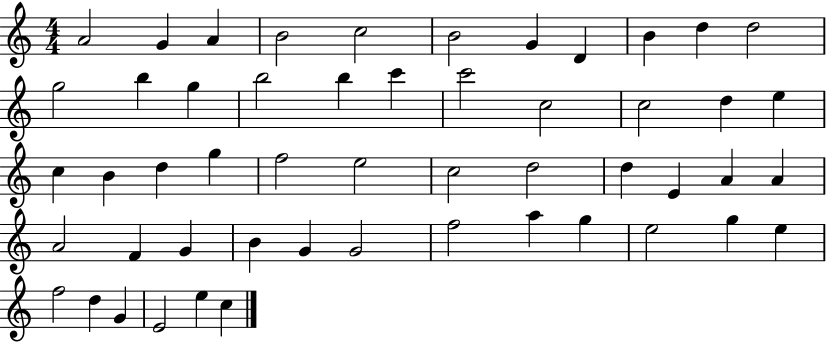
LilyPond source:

{
  \clef treble
  \numericTimeSignature
  \time 4/4
  \key c \major
  a'2 g'4 a'4 | b'2 c''2 | b'2 g'4 d'4 | b'4 d''4 d''2 | \break g''2 b''4 g''4 | b''2 b''4 c'''4 | c'''2 c''2 | c''2 d''4 e''4 | \break c''4 b'4 d''4 g''4 | f''2 e''2 | c''2 d''2 | d''4 e'4 a'4 a'4 | \break a'2 f'4 g'4 | b'4 g'4 g'2 | f''2 a''4 g''4 | e''2 g''4 e''4 | \break f''2 d''4 g'4 | e'2 e''4 c''4 | \bar "|."
}